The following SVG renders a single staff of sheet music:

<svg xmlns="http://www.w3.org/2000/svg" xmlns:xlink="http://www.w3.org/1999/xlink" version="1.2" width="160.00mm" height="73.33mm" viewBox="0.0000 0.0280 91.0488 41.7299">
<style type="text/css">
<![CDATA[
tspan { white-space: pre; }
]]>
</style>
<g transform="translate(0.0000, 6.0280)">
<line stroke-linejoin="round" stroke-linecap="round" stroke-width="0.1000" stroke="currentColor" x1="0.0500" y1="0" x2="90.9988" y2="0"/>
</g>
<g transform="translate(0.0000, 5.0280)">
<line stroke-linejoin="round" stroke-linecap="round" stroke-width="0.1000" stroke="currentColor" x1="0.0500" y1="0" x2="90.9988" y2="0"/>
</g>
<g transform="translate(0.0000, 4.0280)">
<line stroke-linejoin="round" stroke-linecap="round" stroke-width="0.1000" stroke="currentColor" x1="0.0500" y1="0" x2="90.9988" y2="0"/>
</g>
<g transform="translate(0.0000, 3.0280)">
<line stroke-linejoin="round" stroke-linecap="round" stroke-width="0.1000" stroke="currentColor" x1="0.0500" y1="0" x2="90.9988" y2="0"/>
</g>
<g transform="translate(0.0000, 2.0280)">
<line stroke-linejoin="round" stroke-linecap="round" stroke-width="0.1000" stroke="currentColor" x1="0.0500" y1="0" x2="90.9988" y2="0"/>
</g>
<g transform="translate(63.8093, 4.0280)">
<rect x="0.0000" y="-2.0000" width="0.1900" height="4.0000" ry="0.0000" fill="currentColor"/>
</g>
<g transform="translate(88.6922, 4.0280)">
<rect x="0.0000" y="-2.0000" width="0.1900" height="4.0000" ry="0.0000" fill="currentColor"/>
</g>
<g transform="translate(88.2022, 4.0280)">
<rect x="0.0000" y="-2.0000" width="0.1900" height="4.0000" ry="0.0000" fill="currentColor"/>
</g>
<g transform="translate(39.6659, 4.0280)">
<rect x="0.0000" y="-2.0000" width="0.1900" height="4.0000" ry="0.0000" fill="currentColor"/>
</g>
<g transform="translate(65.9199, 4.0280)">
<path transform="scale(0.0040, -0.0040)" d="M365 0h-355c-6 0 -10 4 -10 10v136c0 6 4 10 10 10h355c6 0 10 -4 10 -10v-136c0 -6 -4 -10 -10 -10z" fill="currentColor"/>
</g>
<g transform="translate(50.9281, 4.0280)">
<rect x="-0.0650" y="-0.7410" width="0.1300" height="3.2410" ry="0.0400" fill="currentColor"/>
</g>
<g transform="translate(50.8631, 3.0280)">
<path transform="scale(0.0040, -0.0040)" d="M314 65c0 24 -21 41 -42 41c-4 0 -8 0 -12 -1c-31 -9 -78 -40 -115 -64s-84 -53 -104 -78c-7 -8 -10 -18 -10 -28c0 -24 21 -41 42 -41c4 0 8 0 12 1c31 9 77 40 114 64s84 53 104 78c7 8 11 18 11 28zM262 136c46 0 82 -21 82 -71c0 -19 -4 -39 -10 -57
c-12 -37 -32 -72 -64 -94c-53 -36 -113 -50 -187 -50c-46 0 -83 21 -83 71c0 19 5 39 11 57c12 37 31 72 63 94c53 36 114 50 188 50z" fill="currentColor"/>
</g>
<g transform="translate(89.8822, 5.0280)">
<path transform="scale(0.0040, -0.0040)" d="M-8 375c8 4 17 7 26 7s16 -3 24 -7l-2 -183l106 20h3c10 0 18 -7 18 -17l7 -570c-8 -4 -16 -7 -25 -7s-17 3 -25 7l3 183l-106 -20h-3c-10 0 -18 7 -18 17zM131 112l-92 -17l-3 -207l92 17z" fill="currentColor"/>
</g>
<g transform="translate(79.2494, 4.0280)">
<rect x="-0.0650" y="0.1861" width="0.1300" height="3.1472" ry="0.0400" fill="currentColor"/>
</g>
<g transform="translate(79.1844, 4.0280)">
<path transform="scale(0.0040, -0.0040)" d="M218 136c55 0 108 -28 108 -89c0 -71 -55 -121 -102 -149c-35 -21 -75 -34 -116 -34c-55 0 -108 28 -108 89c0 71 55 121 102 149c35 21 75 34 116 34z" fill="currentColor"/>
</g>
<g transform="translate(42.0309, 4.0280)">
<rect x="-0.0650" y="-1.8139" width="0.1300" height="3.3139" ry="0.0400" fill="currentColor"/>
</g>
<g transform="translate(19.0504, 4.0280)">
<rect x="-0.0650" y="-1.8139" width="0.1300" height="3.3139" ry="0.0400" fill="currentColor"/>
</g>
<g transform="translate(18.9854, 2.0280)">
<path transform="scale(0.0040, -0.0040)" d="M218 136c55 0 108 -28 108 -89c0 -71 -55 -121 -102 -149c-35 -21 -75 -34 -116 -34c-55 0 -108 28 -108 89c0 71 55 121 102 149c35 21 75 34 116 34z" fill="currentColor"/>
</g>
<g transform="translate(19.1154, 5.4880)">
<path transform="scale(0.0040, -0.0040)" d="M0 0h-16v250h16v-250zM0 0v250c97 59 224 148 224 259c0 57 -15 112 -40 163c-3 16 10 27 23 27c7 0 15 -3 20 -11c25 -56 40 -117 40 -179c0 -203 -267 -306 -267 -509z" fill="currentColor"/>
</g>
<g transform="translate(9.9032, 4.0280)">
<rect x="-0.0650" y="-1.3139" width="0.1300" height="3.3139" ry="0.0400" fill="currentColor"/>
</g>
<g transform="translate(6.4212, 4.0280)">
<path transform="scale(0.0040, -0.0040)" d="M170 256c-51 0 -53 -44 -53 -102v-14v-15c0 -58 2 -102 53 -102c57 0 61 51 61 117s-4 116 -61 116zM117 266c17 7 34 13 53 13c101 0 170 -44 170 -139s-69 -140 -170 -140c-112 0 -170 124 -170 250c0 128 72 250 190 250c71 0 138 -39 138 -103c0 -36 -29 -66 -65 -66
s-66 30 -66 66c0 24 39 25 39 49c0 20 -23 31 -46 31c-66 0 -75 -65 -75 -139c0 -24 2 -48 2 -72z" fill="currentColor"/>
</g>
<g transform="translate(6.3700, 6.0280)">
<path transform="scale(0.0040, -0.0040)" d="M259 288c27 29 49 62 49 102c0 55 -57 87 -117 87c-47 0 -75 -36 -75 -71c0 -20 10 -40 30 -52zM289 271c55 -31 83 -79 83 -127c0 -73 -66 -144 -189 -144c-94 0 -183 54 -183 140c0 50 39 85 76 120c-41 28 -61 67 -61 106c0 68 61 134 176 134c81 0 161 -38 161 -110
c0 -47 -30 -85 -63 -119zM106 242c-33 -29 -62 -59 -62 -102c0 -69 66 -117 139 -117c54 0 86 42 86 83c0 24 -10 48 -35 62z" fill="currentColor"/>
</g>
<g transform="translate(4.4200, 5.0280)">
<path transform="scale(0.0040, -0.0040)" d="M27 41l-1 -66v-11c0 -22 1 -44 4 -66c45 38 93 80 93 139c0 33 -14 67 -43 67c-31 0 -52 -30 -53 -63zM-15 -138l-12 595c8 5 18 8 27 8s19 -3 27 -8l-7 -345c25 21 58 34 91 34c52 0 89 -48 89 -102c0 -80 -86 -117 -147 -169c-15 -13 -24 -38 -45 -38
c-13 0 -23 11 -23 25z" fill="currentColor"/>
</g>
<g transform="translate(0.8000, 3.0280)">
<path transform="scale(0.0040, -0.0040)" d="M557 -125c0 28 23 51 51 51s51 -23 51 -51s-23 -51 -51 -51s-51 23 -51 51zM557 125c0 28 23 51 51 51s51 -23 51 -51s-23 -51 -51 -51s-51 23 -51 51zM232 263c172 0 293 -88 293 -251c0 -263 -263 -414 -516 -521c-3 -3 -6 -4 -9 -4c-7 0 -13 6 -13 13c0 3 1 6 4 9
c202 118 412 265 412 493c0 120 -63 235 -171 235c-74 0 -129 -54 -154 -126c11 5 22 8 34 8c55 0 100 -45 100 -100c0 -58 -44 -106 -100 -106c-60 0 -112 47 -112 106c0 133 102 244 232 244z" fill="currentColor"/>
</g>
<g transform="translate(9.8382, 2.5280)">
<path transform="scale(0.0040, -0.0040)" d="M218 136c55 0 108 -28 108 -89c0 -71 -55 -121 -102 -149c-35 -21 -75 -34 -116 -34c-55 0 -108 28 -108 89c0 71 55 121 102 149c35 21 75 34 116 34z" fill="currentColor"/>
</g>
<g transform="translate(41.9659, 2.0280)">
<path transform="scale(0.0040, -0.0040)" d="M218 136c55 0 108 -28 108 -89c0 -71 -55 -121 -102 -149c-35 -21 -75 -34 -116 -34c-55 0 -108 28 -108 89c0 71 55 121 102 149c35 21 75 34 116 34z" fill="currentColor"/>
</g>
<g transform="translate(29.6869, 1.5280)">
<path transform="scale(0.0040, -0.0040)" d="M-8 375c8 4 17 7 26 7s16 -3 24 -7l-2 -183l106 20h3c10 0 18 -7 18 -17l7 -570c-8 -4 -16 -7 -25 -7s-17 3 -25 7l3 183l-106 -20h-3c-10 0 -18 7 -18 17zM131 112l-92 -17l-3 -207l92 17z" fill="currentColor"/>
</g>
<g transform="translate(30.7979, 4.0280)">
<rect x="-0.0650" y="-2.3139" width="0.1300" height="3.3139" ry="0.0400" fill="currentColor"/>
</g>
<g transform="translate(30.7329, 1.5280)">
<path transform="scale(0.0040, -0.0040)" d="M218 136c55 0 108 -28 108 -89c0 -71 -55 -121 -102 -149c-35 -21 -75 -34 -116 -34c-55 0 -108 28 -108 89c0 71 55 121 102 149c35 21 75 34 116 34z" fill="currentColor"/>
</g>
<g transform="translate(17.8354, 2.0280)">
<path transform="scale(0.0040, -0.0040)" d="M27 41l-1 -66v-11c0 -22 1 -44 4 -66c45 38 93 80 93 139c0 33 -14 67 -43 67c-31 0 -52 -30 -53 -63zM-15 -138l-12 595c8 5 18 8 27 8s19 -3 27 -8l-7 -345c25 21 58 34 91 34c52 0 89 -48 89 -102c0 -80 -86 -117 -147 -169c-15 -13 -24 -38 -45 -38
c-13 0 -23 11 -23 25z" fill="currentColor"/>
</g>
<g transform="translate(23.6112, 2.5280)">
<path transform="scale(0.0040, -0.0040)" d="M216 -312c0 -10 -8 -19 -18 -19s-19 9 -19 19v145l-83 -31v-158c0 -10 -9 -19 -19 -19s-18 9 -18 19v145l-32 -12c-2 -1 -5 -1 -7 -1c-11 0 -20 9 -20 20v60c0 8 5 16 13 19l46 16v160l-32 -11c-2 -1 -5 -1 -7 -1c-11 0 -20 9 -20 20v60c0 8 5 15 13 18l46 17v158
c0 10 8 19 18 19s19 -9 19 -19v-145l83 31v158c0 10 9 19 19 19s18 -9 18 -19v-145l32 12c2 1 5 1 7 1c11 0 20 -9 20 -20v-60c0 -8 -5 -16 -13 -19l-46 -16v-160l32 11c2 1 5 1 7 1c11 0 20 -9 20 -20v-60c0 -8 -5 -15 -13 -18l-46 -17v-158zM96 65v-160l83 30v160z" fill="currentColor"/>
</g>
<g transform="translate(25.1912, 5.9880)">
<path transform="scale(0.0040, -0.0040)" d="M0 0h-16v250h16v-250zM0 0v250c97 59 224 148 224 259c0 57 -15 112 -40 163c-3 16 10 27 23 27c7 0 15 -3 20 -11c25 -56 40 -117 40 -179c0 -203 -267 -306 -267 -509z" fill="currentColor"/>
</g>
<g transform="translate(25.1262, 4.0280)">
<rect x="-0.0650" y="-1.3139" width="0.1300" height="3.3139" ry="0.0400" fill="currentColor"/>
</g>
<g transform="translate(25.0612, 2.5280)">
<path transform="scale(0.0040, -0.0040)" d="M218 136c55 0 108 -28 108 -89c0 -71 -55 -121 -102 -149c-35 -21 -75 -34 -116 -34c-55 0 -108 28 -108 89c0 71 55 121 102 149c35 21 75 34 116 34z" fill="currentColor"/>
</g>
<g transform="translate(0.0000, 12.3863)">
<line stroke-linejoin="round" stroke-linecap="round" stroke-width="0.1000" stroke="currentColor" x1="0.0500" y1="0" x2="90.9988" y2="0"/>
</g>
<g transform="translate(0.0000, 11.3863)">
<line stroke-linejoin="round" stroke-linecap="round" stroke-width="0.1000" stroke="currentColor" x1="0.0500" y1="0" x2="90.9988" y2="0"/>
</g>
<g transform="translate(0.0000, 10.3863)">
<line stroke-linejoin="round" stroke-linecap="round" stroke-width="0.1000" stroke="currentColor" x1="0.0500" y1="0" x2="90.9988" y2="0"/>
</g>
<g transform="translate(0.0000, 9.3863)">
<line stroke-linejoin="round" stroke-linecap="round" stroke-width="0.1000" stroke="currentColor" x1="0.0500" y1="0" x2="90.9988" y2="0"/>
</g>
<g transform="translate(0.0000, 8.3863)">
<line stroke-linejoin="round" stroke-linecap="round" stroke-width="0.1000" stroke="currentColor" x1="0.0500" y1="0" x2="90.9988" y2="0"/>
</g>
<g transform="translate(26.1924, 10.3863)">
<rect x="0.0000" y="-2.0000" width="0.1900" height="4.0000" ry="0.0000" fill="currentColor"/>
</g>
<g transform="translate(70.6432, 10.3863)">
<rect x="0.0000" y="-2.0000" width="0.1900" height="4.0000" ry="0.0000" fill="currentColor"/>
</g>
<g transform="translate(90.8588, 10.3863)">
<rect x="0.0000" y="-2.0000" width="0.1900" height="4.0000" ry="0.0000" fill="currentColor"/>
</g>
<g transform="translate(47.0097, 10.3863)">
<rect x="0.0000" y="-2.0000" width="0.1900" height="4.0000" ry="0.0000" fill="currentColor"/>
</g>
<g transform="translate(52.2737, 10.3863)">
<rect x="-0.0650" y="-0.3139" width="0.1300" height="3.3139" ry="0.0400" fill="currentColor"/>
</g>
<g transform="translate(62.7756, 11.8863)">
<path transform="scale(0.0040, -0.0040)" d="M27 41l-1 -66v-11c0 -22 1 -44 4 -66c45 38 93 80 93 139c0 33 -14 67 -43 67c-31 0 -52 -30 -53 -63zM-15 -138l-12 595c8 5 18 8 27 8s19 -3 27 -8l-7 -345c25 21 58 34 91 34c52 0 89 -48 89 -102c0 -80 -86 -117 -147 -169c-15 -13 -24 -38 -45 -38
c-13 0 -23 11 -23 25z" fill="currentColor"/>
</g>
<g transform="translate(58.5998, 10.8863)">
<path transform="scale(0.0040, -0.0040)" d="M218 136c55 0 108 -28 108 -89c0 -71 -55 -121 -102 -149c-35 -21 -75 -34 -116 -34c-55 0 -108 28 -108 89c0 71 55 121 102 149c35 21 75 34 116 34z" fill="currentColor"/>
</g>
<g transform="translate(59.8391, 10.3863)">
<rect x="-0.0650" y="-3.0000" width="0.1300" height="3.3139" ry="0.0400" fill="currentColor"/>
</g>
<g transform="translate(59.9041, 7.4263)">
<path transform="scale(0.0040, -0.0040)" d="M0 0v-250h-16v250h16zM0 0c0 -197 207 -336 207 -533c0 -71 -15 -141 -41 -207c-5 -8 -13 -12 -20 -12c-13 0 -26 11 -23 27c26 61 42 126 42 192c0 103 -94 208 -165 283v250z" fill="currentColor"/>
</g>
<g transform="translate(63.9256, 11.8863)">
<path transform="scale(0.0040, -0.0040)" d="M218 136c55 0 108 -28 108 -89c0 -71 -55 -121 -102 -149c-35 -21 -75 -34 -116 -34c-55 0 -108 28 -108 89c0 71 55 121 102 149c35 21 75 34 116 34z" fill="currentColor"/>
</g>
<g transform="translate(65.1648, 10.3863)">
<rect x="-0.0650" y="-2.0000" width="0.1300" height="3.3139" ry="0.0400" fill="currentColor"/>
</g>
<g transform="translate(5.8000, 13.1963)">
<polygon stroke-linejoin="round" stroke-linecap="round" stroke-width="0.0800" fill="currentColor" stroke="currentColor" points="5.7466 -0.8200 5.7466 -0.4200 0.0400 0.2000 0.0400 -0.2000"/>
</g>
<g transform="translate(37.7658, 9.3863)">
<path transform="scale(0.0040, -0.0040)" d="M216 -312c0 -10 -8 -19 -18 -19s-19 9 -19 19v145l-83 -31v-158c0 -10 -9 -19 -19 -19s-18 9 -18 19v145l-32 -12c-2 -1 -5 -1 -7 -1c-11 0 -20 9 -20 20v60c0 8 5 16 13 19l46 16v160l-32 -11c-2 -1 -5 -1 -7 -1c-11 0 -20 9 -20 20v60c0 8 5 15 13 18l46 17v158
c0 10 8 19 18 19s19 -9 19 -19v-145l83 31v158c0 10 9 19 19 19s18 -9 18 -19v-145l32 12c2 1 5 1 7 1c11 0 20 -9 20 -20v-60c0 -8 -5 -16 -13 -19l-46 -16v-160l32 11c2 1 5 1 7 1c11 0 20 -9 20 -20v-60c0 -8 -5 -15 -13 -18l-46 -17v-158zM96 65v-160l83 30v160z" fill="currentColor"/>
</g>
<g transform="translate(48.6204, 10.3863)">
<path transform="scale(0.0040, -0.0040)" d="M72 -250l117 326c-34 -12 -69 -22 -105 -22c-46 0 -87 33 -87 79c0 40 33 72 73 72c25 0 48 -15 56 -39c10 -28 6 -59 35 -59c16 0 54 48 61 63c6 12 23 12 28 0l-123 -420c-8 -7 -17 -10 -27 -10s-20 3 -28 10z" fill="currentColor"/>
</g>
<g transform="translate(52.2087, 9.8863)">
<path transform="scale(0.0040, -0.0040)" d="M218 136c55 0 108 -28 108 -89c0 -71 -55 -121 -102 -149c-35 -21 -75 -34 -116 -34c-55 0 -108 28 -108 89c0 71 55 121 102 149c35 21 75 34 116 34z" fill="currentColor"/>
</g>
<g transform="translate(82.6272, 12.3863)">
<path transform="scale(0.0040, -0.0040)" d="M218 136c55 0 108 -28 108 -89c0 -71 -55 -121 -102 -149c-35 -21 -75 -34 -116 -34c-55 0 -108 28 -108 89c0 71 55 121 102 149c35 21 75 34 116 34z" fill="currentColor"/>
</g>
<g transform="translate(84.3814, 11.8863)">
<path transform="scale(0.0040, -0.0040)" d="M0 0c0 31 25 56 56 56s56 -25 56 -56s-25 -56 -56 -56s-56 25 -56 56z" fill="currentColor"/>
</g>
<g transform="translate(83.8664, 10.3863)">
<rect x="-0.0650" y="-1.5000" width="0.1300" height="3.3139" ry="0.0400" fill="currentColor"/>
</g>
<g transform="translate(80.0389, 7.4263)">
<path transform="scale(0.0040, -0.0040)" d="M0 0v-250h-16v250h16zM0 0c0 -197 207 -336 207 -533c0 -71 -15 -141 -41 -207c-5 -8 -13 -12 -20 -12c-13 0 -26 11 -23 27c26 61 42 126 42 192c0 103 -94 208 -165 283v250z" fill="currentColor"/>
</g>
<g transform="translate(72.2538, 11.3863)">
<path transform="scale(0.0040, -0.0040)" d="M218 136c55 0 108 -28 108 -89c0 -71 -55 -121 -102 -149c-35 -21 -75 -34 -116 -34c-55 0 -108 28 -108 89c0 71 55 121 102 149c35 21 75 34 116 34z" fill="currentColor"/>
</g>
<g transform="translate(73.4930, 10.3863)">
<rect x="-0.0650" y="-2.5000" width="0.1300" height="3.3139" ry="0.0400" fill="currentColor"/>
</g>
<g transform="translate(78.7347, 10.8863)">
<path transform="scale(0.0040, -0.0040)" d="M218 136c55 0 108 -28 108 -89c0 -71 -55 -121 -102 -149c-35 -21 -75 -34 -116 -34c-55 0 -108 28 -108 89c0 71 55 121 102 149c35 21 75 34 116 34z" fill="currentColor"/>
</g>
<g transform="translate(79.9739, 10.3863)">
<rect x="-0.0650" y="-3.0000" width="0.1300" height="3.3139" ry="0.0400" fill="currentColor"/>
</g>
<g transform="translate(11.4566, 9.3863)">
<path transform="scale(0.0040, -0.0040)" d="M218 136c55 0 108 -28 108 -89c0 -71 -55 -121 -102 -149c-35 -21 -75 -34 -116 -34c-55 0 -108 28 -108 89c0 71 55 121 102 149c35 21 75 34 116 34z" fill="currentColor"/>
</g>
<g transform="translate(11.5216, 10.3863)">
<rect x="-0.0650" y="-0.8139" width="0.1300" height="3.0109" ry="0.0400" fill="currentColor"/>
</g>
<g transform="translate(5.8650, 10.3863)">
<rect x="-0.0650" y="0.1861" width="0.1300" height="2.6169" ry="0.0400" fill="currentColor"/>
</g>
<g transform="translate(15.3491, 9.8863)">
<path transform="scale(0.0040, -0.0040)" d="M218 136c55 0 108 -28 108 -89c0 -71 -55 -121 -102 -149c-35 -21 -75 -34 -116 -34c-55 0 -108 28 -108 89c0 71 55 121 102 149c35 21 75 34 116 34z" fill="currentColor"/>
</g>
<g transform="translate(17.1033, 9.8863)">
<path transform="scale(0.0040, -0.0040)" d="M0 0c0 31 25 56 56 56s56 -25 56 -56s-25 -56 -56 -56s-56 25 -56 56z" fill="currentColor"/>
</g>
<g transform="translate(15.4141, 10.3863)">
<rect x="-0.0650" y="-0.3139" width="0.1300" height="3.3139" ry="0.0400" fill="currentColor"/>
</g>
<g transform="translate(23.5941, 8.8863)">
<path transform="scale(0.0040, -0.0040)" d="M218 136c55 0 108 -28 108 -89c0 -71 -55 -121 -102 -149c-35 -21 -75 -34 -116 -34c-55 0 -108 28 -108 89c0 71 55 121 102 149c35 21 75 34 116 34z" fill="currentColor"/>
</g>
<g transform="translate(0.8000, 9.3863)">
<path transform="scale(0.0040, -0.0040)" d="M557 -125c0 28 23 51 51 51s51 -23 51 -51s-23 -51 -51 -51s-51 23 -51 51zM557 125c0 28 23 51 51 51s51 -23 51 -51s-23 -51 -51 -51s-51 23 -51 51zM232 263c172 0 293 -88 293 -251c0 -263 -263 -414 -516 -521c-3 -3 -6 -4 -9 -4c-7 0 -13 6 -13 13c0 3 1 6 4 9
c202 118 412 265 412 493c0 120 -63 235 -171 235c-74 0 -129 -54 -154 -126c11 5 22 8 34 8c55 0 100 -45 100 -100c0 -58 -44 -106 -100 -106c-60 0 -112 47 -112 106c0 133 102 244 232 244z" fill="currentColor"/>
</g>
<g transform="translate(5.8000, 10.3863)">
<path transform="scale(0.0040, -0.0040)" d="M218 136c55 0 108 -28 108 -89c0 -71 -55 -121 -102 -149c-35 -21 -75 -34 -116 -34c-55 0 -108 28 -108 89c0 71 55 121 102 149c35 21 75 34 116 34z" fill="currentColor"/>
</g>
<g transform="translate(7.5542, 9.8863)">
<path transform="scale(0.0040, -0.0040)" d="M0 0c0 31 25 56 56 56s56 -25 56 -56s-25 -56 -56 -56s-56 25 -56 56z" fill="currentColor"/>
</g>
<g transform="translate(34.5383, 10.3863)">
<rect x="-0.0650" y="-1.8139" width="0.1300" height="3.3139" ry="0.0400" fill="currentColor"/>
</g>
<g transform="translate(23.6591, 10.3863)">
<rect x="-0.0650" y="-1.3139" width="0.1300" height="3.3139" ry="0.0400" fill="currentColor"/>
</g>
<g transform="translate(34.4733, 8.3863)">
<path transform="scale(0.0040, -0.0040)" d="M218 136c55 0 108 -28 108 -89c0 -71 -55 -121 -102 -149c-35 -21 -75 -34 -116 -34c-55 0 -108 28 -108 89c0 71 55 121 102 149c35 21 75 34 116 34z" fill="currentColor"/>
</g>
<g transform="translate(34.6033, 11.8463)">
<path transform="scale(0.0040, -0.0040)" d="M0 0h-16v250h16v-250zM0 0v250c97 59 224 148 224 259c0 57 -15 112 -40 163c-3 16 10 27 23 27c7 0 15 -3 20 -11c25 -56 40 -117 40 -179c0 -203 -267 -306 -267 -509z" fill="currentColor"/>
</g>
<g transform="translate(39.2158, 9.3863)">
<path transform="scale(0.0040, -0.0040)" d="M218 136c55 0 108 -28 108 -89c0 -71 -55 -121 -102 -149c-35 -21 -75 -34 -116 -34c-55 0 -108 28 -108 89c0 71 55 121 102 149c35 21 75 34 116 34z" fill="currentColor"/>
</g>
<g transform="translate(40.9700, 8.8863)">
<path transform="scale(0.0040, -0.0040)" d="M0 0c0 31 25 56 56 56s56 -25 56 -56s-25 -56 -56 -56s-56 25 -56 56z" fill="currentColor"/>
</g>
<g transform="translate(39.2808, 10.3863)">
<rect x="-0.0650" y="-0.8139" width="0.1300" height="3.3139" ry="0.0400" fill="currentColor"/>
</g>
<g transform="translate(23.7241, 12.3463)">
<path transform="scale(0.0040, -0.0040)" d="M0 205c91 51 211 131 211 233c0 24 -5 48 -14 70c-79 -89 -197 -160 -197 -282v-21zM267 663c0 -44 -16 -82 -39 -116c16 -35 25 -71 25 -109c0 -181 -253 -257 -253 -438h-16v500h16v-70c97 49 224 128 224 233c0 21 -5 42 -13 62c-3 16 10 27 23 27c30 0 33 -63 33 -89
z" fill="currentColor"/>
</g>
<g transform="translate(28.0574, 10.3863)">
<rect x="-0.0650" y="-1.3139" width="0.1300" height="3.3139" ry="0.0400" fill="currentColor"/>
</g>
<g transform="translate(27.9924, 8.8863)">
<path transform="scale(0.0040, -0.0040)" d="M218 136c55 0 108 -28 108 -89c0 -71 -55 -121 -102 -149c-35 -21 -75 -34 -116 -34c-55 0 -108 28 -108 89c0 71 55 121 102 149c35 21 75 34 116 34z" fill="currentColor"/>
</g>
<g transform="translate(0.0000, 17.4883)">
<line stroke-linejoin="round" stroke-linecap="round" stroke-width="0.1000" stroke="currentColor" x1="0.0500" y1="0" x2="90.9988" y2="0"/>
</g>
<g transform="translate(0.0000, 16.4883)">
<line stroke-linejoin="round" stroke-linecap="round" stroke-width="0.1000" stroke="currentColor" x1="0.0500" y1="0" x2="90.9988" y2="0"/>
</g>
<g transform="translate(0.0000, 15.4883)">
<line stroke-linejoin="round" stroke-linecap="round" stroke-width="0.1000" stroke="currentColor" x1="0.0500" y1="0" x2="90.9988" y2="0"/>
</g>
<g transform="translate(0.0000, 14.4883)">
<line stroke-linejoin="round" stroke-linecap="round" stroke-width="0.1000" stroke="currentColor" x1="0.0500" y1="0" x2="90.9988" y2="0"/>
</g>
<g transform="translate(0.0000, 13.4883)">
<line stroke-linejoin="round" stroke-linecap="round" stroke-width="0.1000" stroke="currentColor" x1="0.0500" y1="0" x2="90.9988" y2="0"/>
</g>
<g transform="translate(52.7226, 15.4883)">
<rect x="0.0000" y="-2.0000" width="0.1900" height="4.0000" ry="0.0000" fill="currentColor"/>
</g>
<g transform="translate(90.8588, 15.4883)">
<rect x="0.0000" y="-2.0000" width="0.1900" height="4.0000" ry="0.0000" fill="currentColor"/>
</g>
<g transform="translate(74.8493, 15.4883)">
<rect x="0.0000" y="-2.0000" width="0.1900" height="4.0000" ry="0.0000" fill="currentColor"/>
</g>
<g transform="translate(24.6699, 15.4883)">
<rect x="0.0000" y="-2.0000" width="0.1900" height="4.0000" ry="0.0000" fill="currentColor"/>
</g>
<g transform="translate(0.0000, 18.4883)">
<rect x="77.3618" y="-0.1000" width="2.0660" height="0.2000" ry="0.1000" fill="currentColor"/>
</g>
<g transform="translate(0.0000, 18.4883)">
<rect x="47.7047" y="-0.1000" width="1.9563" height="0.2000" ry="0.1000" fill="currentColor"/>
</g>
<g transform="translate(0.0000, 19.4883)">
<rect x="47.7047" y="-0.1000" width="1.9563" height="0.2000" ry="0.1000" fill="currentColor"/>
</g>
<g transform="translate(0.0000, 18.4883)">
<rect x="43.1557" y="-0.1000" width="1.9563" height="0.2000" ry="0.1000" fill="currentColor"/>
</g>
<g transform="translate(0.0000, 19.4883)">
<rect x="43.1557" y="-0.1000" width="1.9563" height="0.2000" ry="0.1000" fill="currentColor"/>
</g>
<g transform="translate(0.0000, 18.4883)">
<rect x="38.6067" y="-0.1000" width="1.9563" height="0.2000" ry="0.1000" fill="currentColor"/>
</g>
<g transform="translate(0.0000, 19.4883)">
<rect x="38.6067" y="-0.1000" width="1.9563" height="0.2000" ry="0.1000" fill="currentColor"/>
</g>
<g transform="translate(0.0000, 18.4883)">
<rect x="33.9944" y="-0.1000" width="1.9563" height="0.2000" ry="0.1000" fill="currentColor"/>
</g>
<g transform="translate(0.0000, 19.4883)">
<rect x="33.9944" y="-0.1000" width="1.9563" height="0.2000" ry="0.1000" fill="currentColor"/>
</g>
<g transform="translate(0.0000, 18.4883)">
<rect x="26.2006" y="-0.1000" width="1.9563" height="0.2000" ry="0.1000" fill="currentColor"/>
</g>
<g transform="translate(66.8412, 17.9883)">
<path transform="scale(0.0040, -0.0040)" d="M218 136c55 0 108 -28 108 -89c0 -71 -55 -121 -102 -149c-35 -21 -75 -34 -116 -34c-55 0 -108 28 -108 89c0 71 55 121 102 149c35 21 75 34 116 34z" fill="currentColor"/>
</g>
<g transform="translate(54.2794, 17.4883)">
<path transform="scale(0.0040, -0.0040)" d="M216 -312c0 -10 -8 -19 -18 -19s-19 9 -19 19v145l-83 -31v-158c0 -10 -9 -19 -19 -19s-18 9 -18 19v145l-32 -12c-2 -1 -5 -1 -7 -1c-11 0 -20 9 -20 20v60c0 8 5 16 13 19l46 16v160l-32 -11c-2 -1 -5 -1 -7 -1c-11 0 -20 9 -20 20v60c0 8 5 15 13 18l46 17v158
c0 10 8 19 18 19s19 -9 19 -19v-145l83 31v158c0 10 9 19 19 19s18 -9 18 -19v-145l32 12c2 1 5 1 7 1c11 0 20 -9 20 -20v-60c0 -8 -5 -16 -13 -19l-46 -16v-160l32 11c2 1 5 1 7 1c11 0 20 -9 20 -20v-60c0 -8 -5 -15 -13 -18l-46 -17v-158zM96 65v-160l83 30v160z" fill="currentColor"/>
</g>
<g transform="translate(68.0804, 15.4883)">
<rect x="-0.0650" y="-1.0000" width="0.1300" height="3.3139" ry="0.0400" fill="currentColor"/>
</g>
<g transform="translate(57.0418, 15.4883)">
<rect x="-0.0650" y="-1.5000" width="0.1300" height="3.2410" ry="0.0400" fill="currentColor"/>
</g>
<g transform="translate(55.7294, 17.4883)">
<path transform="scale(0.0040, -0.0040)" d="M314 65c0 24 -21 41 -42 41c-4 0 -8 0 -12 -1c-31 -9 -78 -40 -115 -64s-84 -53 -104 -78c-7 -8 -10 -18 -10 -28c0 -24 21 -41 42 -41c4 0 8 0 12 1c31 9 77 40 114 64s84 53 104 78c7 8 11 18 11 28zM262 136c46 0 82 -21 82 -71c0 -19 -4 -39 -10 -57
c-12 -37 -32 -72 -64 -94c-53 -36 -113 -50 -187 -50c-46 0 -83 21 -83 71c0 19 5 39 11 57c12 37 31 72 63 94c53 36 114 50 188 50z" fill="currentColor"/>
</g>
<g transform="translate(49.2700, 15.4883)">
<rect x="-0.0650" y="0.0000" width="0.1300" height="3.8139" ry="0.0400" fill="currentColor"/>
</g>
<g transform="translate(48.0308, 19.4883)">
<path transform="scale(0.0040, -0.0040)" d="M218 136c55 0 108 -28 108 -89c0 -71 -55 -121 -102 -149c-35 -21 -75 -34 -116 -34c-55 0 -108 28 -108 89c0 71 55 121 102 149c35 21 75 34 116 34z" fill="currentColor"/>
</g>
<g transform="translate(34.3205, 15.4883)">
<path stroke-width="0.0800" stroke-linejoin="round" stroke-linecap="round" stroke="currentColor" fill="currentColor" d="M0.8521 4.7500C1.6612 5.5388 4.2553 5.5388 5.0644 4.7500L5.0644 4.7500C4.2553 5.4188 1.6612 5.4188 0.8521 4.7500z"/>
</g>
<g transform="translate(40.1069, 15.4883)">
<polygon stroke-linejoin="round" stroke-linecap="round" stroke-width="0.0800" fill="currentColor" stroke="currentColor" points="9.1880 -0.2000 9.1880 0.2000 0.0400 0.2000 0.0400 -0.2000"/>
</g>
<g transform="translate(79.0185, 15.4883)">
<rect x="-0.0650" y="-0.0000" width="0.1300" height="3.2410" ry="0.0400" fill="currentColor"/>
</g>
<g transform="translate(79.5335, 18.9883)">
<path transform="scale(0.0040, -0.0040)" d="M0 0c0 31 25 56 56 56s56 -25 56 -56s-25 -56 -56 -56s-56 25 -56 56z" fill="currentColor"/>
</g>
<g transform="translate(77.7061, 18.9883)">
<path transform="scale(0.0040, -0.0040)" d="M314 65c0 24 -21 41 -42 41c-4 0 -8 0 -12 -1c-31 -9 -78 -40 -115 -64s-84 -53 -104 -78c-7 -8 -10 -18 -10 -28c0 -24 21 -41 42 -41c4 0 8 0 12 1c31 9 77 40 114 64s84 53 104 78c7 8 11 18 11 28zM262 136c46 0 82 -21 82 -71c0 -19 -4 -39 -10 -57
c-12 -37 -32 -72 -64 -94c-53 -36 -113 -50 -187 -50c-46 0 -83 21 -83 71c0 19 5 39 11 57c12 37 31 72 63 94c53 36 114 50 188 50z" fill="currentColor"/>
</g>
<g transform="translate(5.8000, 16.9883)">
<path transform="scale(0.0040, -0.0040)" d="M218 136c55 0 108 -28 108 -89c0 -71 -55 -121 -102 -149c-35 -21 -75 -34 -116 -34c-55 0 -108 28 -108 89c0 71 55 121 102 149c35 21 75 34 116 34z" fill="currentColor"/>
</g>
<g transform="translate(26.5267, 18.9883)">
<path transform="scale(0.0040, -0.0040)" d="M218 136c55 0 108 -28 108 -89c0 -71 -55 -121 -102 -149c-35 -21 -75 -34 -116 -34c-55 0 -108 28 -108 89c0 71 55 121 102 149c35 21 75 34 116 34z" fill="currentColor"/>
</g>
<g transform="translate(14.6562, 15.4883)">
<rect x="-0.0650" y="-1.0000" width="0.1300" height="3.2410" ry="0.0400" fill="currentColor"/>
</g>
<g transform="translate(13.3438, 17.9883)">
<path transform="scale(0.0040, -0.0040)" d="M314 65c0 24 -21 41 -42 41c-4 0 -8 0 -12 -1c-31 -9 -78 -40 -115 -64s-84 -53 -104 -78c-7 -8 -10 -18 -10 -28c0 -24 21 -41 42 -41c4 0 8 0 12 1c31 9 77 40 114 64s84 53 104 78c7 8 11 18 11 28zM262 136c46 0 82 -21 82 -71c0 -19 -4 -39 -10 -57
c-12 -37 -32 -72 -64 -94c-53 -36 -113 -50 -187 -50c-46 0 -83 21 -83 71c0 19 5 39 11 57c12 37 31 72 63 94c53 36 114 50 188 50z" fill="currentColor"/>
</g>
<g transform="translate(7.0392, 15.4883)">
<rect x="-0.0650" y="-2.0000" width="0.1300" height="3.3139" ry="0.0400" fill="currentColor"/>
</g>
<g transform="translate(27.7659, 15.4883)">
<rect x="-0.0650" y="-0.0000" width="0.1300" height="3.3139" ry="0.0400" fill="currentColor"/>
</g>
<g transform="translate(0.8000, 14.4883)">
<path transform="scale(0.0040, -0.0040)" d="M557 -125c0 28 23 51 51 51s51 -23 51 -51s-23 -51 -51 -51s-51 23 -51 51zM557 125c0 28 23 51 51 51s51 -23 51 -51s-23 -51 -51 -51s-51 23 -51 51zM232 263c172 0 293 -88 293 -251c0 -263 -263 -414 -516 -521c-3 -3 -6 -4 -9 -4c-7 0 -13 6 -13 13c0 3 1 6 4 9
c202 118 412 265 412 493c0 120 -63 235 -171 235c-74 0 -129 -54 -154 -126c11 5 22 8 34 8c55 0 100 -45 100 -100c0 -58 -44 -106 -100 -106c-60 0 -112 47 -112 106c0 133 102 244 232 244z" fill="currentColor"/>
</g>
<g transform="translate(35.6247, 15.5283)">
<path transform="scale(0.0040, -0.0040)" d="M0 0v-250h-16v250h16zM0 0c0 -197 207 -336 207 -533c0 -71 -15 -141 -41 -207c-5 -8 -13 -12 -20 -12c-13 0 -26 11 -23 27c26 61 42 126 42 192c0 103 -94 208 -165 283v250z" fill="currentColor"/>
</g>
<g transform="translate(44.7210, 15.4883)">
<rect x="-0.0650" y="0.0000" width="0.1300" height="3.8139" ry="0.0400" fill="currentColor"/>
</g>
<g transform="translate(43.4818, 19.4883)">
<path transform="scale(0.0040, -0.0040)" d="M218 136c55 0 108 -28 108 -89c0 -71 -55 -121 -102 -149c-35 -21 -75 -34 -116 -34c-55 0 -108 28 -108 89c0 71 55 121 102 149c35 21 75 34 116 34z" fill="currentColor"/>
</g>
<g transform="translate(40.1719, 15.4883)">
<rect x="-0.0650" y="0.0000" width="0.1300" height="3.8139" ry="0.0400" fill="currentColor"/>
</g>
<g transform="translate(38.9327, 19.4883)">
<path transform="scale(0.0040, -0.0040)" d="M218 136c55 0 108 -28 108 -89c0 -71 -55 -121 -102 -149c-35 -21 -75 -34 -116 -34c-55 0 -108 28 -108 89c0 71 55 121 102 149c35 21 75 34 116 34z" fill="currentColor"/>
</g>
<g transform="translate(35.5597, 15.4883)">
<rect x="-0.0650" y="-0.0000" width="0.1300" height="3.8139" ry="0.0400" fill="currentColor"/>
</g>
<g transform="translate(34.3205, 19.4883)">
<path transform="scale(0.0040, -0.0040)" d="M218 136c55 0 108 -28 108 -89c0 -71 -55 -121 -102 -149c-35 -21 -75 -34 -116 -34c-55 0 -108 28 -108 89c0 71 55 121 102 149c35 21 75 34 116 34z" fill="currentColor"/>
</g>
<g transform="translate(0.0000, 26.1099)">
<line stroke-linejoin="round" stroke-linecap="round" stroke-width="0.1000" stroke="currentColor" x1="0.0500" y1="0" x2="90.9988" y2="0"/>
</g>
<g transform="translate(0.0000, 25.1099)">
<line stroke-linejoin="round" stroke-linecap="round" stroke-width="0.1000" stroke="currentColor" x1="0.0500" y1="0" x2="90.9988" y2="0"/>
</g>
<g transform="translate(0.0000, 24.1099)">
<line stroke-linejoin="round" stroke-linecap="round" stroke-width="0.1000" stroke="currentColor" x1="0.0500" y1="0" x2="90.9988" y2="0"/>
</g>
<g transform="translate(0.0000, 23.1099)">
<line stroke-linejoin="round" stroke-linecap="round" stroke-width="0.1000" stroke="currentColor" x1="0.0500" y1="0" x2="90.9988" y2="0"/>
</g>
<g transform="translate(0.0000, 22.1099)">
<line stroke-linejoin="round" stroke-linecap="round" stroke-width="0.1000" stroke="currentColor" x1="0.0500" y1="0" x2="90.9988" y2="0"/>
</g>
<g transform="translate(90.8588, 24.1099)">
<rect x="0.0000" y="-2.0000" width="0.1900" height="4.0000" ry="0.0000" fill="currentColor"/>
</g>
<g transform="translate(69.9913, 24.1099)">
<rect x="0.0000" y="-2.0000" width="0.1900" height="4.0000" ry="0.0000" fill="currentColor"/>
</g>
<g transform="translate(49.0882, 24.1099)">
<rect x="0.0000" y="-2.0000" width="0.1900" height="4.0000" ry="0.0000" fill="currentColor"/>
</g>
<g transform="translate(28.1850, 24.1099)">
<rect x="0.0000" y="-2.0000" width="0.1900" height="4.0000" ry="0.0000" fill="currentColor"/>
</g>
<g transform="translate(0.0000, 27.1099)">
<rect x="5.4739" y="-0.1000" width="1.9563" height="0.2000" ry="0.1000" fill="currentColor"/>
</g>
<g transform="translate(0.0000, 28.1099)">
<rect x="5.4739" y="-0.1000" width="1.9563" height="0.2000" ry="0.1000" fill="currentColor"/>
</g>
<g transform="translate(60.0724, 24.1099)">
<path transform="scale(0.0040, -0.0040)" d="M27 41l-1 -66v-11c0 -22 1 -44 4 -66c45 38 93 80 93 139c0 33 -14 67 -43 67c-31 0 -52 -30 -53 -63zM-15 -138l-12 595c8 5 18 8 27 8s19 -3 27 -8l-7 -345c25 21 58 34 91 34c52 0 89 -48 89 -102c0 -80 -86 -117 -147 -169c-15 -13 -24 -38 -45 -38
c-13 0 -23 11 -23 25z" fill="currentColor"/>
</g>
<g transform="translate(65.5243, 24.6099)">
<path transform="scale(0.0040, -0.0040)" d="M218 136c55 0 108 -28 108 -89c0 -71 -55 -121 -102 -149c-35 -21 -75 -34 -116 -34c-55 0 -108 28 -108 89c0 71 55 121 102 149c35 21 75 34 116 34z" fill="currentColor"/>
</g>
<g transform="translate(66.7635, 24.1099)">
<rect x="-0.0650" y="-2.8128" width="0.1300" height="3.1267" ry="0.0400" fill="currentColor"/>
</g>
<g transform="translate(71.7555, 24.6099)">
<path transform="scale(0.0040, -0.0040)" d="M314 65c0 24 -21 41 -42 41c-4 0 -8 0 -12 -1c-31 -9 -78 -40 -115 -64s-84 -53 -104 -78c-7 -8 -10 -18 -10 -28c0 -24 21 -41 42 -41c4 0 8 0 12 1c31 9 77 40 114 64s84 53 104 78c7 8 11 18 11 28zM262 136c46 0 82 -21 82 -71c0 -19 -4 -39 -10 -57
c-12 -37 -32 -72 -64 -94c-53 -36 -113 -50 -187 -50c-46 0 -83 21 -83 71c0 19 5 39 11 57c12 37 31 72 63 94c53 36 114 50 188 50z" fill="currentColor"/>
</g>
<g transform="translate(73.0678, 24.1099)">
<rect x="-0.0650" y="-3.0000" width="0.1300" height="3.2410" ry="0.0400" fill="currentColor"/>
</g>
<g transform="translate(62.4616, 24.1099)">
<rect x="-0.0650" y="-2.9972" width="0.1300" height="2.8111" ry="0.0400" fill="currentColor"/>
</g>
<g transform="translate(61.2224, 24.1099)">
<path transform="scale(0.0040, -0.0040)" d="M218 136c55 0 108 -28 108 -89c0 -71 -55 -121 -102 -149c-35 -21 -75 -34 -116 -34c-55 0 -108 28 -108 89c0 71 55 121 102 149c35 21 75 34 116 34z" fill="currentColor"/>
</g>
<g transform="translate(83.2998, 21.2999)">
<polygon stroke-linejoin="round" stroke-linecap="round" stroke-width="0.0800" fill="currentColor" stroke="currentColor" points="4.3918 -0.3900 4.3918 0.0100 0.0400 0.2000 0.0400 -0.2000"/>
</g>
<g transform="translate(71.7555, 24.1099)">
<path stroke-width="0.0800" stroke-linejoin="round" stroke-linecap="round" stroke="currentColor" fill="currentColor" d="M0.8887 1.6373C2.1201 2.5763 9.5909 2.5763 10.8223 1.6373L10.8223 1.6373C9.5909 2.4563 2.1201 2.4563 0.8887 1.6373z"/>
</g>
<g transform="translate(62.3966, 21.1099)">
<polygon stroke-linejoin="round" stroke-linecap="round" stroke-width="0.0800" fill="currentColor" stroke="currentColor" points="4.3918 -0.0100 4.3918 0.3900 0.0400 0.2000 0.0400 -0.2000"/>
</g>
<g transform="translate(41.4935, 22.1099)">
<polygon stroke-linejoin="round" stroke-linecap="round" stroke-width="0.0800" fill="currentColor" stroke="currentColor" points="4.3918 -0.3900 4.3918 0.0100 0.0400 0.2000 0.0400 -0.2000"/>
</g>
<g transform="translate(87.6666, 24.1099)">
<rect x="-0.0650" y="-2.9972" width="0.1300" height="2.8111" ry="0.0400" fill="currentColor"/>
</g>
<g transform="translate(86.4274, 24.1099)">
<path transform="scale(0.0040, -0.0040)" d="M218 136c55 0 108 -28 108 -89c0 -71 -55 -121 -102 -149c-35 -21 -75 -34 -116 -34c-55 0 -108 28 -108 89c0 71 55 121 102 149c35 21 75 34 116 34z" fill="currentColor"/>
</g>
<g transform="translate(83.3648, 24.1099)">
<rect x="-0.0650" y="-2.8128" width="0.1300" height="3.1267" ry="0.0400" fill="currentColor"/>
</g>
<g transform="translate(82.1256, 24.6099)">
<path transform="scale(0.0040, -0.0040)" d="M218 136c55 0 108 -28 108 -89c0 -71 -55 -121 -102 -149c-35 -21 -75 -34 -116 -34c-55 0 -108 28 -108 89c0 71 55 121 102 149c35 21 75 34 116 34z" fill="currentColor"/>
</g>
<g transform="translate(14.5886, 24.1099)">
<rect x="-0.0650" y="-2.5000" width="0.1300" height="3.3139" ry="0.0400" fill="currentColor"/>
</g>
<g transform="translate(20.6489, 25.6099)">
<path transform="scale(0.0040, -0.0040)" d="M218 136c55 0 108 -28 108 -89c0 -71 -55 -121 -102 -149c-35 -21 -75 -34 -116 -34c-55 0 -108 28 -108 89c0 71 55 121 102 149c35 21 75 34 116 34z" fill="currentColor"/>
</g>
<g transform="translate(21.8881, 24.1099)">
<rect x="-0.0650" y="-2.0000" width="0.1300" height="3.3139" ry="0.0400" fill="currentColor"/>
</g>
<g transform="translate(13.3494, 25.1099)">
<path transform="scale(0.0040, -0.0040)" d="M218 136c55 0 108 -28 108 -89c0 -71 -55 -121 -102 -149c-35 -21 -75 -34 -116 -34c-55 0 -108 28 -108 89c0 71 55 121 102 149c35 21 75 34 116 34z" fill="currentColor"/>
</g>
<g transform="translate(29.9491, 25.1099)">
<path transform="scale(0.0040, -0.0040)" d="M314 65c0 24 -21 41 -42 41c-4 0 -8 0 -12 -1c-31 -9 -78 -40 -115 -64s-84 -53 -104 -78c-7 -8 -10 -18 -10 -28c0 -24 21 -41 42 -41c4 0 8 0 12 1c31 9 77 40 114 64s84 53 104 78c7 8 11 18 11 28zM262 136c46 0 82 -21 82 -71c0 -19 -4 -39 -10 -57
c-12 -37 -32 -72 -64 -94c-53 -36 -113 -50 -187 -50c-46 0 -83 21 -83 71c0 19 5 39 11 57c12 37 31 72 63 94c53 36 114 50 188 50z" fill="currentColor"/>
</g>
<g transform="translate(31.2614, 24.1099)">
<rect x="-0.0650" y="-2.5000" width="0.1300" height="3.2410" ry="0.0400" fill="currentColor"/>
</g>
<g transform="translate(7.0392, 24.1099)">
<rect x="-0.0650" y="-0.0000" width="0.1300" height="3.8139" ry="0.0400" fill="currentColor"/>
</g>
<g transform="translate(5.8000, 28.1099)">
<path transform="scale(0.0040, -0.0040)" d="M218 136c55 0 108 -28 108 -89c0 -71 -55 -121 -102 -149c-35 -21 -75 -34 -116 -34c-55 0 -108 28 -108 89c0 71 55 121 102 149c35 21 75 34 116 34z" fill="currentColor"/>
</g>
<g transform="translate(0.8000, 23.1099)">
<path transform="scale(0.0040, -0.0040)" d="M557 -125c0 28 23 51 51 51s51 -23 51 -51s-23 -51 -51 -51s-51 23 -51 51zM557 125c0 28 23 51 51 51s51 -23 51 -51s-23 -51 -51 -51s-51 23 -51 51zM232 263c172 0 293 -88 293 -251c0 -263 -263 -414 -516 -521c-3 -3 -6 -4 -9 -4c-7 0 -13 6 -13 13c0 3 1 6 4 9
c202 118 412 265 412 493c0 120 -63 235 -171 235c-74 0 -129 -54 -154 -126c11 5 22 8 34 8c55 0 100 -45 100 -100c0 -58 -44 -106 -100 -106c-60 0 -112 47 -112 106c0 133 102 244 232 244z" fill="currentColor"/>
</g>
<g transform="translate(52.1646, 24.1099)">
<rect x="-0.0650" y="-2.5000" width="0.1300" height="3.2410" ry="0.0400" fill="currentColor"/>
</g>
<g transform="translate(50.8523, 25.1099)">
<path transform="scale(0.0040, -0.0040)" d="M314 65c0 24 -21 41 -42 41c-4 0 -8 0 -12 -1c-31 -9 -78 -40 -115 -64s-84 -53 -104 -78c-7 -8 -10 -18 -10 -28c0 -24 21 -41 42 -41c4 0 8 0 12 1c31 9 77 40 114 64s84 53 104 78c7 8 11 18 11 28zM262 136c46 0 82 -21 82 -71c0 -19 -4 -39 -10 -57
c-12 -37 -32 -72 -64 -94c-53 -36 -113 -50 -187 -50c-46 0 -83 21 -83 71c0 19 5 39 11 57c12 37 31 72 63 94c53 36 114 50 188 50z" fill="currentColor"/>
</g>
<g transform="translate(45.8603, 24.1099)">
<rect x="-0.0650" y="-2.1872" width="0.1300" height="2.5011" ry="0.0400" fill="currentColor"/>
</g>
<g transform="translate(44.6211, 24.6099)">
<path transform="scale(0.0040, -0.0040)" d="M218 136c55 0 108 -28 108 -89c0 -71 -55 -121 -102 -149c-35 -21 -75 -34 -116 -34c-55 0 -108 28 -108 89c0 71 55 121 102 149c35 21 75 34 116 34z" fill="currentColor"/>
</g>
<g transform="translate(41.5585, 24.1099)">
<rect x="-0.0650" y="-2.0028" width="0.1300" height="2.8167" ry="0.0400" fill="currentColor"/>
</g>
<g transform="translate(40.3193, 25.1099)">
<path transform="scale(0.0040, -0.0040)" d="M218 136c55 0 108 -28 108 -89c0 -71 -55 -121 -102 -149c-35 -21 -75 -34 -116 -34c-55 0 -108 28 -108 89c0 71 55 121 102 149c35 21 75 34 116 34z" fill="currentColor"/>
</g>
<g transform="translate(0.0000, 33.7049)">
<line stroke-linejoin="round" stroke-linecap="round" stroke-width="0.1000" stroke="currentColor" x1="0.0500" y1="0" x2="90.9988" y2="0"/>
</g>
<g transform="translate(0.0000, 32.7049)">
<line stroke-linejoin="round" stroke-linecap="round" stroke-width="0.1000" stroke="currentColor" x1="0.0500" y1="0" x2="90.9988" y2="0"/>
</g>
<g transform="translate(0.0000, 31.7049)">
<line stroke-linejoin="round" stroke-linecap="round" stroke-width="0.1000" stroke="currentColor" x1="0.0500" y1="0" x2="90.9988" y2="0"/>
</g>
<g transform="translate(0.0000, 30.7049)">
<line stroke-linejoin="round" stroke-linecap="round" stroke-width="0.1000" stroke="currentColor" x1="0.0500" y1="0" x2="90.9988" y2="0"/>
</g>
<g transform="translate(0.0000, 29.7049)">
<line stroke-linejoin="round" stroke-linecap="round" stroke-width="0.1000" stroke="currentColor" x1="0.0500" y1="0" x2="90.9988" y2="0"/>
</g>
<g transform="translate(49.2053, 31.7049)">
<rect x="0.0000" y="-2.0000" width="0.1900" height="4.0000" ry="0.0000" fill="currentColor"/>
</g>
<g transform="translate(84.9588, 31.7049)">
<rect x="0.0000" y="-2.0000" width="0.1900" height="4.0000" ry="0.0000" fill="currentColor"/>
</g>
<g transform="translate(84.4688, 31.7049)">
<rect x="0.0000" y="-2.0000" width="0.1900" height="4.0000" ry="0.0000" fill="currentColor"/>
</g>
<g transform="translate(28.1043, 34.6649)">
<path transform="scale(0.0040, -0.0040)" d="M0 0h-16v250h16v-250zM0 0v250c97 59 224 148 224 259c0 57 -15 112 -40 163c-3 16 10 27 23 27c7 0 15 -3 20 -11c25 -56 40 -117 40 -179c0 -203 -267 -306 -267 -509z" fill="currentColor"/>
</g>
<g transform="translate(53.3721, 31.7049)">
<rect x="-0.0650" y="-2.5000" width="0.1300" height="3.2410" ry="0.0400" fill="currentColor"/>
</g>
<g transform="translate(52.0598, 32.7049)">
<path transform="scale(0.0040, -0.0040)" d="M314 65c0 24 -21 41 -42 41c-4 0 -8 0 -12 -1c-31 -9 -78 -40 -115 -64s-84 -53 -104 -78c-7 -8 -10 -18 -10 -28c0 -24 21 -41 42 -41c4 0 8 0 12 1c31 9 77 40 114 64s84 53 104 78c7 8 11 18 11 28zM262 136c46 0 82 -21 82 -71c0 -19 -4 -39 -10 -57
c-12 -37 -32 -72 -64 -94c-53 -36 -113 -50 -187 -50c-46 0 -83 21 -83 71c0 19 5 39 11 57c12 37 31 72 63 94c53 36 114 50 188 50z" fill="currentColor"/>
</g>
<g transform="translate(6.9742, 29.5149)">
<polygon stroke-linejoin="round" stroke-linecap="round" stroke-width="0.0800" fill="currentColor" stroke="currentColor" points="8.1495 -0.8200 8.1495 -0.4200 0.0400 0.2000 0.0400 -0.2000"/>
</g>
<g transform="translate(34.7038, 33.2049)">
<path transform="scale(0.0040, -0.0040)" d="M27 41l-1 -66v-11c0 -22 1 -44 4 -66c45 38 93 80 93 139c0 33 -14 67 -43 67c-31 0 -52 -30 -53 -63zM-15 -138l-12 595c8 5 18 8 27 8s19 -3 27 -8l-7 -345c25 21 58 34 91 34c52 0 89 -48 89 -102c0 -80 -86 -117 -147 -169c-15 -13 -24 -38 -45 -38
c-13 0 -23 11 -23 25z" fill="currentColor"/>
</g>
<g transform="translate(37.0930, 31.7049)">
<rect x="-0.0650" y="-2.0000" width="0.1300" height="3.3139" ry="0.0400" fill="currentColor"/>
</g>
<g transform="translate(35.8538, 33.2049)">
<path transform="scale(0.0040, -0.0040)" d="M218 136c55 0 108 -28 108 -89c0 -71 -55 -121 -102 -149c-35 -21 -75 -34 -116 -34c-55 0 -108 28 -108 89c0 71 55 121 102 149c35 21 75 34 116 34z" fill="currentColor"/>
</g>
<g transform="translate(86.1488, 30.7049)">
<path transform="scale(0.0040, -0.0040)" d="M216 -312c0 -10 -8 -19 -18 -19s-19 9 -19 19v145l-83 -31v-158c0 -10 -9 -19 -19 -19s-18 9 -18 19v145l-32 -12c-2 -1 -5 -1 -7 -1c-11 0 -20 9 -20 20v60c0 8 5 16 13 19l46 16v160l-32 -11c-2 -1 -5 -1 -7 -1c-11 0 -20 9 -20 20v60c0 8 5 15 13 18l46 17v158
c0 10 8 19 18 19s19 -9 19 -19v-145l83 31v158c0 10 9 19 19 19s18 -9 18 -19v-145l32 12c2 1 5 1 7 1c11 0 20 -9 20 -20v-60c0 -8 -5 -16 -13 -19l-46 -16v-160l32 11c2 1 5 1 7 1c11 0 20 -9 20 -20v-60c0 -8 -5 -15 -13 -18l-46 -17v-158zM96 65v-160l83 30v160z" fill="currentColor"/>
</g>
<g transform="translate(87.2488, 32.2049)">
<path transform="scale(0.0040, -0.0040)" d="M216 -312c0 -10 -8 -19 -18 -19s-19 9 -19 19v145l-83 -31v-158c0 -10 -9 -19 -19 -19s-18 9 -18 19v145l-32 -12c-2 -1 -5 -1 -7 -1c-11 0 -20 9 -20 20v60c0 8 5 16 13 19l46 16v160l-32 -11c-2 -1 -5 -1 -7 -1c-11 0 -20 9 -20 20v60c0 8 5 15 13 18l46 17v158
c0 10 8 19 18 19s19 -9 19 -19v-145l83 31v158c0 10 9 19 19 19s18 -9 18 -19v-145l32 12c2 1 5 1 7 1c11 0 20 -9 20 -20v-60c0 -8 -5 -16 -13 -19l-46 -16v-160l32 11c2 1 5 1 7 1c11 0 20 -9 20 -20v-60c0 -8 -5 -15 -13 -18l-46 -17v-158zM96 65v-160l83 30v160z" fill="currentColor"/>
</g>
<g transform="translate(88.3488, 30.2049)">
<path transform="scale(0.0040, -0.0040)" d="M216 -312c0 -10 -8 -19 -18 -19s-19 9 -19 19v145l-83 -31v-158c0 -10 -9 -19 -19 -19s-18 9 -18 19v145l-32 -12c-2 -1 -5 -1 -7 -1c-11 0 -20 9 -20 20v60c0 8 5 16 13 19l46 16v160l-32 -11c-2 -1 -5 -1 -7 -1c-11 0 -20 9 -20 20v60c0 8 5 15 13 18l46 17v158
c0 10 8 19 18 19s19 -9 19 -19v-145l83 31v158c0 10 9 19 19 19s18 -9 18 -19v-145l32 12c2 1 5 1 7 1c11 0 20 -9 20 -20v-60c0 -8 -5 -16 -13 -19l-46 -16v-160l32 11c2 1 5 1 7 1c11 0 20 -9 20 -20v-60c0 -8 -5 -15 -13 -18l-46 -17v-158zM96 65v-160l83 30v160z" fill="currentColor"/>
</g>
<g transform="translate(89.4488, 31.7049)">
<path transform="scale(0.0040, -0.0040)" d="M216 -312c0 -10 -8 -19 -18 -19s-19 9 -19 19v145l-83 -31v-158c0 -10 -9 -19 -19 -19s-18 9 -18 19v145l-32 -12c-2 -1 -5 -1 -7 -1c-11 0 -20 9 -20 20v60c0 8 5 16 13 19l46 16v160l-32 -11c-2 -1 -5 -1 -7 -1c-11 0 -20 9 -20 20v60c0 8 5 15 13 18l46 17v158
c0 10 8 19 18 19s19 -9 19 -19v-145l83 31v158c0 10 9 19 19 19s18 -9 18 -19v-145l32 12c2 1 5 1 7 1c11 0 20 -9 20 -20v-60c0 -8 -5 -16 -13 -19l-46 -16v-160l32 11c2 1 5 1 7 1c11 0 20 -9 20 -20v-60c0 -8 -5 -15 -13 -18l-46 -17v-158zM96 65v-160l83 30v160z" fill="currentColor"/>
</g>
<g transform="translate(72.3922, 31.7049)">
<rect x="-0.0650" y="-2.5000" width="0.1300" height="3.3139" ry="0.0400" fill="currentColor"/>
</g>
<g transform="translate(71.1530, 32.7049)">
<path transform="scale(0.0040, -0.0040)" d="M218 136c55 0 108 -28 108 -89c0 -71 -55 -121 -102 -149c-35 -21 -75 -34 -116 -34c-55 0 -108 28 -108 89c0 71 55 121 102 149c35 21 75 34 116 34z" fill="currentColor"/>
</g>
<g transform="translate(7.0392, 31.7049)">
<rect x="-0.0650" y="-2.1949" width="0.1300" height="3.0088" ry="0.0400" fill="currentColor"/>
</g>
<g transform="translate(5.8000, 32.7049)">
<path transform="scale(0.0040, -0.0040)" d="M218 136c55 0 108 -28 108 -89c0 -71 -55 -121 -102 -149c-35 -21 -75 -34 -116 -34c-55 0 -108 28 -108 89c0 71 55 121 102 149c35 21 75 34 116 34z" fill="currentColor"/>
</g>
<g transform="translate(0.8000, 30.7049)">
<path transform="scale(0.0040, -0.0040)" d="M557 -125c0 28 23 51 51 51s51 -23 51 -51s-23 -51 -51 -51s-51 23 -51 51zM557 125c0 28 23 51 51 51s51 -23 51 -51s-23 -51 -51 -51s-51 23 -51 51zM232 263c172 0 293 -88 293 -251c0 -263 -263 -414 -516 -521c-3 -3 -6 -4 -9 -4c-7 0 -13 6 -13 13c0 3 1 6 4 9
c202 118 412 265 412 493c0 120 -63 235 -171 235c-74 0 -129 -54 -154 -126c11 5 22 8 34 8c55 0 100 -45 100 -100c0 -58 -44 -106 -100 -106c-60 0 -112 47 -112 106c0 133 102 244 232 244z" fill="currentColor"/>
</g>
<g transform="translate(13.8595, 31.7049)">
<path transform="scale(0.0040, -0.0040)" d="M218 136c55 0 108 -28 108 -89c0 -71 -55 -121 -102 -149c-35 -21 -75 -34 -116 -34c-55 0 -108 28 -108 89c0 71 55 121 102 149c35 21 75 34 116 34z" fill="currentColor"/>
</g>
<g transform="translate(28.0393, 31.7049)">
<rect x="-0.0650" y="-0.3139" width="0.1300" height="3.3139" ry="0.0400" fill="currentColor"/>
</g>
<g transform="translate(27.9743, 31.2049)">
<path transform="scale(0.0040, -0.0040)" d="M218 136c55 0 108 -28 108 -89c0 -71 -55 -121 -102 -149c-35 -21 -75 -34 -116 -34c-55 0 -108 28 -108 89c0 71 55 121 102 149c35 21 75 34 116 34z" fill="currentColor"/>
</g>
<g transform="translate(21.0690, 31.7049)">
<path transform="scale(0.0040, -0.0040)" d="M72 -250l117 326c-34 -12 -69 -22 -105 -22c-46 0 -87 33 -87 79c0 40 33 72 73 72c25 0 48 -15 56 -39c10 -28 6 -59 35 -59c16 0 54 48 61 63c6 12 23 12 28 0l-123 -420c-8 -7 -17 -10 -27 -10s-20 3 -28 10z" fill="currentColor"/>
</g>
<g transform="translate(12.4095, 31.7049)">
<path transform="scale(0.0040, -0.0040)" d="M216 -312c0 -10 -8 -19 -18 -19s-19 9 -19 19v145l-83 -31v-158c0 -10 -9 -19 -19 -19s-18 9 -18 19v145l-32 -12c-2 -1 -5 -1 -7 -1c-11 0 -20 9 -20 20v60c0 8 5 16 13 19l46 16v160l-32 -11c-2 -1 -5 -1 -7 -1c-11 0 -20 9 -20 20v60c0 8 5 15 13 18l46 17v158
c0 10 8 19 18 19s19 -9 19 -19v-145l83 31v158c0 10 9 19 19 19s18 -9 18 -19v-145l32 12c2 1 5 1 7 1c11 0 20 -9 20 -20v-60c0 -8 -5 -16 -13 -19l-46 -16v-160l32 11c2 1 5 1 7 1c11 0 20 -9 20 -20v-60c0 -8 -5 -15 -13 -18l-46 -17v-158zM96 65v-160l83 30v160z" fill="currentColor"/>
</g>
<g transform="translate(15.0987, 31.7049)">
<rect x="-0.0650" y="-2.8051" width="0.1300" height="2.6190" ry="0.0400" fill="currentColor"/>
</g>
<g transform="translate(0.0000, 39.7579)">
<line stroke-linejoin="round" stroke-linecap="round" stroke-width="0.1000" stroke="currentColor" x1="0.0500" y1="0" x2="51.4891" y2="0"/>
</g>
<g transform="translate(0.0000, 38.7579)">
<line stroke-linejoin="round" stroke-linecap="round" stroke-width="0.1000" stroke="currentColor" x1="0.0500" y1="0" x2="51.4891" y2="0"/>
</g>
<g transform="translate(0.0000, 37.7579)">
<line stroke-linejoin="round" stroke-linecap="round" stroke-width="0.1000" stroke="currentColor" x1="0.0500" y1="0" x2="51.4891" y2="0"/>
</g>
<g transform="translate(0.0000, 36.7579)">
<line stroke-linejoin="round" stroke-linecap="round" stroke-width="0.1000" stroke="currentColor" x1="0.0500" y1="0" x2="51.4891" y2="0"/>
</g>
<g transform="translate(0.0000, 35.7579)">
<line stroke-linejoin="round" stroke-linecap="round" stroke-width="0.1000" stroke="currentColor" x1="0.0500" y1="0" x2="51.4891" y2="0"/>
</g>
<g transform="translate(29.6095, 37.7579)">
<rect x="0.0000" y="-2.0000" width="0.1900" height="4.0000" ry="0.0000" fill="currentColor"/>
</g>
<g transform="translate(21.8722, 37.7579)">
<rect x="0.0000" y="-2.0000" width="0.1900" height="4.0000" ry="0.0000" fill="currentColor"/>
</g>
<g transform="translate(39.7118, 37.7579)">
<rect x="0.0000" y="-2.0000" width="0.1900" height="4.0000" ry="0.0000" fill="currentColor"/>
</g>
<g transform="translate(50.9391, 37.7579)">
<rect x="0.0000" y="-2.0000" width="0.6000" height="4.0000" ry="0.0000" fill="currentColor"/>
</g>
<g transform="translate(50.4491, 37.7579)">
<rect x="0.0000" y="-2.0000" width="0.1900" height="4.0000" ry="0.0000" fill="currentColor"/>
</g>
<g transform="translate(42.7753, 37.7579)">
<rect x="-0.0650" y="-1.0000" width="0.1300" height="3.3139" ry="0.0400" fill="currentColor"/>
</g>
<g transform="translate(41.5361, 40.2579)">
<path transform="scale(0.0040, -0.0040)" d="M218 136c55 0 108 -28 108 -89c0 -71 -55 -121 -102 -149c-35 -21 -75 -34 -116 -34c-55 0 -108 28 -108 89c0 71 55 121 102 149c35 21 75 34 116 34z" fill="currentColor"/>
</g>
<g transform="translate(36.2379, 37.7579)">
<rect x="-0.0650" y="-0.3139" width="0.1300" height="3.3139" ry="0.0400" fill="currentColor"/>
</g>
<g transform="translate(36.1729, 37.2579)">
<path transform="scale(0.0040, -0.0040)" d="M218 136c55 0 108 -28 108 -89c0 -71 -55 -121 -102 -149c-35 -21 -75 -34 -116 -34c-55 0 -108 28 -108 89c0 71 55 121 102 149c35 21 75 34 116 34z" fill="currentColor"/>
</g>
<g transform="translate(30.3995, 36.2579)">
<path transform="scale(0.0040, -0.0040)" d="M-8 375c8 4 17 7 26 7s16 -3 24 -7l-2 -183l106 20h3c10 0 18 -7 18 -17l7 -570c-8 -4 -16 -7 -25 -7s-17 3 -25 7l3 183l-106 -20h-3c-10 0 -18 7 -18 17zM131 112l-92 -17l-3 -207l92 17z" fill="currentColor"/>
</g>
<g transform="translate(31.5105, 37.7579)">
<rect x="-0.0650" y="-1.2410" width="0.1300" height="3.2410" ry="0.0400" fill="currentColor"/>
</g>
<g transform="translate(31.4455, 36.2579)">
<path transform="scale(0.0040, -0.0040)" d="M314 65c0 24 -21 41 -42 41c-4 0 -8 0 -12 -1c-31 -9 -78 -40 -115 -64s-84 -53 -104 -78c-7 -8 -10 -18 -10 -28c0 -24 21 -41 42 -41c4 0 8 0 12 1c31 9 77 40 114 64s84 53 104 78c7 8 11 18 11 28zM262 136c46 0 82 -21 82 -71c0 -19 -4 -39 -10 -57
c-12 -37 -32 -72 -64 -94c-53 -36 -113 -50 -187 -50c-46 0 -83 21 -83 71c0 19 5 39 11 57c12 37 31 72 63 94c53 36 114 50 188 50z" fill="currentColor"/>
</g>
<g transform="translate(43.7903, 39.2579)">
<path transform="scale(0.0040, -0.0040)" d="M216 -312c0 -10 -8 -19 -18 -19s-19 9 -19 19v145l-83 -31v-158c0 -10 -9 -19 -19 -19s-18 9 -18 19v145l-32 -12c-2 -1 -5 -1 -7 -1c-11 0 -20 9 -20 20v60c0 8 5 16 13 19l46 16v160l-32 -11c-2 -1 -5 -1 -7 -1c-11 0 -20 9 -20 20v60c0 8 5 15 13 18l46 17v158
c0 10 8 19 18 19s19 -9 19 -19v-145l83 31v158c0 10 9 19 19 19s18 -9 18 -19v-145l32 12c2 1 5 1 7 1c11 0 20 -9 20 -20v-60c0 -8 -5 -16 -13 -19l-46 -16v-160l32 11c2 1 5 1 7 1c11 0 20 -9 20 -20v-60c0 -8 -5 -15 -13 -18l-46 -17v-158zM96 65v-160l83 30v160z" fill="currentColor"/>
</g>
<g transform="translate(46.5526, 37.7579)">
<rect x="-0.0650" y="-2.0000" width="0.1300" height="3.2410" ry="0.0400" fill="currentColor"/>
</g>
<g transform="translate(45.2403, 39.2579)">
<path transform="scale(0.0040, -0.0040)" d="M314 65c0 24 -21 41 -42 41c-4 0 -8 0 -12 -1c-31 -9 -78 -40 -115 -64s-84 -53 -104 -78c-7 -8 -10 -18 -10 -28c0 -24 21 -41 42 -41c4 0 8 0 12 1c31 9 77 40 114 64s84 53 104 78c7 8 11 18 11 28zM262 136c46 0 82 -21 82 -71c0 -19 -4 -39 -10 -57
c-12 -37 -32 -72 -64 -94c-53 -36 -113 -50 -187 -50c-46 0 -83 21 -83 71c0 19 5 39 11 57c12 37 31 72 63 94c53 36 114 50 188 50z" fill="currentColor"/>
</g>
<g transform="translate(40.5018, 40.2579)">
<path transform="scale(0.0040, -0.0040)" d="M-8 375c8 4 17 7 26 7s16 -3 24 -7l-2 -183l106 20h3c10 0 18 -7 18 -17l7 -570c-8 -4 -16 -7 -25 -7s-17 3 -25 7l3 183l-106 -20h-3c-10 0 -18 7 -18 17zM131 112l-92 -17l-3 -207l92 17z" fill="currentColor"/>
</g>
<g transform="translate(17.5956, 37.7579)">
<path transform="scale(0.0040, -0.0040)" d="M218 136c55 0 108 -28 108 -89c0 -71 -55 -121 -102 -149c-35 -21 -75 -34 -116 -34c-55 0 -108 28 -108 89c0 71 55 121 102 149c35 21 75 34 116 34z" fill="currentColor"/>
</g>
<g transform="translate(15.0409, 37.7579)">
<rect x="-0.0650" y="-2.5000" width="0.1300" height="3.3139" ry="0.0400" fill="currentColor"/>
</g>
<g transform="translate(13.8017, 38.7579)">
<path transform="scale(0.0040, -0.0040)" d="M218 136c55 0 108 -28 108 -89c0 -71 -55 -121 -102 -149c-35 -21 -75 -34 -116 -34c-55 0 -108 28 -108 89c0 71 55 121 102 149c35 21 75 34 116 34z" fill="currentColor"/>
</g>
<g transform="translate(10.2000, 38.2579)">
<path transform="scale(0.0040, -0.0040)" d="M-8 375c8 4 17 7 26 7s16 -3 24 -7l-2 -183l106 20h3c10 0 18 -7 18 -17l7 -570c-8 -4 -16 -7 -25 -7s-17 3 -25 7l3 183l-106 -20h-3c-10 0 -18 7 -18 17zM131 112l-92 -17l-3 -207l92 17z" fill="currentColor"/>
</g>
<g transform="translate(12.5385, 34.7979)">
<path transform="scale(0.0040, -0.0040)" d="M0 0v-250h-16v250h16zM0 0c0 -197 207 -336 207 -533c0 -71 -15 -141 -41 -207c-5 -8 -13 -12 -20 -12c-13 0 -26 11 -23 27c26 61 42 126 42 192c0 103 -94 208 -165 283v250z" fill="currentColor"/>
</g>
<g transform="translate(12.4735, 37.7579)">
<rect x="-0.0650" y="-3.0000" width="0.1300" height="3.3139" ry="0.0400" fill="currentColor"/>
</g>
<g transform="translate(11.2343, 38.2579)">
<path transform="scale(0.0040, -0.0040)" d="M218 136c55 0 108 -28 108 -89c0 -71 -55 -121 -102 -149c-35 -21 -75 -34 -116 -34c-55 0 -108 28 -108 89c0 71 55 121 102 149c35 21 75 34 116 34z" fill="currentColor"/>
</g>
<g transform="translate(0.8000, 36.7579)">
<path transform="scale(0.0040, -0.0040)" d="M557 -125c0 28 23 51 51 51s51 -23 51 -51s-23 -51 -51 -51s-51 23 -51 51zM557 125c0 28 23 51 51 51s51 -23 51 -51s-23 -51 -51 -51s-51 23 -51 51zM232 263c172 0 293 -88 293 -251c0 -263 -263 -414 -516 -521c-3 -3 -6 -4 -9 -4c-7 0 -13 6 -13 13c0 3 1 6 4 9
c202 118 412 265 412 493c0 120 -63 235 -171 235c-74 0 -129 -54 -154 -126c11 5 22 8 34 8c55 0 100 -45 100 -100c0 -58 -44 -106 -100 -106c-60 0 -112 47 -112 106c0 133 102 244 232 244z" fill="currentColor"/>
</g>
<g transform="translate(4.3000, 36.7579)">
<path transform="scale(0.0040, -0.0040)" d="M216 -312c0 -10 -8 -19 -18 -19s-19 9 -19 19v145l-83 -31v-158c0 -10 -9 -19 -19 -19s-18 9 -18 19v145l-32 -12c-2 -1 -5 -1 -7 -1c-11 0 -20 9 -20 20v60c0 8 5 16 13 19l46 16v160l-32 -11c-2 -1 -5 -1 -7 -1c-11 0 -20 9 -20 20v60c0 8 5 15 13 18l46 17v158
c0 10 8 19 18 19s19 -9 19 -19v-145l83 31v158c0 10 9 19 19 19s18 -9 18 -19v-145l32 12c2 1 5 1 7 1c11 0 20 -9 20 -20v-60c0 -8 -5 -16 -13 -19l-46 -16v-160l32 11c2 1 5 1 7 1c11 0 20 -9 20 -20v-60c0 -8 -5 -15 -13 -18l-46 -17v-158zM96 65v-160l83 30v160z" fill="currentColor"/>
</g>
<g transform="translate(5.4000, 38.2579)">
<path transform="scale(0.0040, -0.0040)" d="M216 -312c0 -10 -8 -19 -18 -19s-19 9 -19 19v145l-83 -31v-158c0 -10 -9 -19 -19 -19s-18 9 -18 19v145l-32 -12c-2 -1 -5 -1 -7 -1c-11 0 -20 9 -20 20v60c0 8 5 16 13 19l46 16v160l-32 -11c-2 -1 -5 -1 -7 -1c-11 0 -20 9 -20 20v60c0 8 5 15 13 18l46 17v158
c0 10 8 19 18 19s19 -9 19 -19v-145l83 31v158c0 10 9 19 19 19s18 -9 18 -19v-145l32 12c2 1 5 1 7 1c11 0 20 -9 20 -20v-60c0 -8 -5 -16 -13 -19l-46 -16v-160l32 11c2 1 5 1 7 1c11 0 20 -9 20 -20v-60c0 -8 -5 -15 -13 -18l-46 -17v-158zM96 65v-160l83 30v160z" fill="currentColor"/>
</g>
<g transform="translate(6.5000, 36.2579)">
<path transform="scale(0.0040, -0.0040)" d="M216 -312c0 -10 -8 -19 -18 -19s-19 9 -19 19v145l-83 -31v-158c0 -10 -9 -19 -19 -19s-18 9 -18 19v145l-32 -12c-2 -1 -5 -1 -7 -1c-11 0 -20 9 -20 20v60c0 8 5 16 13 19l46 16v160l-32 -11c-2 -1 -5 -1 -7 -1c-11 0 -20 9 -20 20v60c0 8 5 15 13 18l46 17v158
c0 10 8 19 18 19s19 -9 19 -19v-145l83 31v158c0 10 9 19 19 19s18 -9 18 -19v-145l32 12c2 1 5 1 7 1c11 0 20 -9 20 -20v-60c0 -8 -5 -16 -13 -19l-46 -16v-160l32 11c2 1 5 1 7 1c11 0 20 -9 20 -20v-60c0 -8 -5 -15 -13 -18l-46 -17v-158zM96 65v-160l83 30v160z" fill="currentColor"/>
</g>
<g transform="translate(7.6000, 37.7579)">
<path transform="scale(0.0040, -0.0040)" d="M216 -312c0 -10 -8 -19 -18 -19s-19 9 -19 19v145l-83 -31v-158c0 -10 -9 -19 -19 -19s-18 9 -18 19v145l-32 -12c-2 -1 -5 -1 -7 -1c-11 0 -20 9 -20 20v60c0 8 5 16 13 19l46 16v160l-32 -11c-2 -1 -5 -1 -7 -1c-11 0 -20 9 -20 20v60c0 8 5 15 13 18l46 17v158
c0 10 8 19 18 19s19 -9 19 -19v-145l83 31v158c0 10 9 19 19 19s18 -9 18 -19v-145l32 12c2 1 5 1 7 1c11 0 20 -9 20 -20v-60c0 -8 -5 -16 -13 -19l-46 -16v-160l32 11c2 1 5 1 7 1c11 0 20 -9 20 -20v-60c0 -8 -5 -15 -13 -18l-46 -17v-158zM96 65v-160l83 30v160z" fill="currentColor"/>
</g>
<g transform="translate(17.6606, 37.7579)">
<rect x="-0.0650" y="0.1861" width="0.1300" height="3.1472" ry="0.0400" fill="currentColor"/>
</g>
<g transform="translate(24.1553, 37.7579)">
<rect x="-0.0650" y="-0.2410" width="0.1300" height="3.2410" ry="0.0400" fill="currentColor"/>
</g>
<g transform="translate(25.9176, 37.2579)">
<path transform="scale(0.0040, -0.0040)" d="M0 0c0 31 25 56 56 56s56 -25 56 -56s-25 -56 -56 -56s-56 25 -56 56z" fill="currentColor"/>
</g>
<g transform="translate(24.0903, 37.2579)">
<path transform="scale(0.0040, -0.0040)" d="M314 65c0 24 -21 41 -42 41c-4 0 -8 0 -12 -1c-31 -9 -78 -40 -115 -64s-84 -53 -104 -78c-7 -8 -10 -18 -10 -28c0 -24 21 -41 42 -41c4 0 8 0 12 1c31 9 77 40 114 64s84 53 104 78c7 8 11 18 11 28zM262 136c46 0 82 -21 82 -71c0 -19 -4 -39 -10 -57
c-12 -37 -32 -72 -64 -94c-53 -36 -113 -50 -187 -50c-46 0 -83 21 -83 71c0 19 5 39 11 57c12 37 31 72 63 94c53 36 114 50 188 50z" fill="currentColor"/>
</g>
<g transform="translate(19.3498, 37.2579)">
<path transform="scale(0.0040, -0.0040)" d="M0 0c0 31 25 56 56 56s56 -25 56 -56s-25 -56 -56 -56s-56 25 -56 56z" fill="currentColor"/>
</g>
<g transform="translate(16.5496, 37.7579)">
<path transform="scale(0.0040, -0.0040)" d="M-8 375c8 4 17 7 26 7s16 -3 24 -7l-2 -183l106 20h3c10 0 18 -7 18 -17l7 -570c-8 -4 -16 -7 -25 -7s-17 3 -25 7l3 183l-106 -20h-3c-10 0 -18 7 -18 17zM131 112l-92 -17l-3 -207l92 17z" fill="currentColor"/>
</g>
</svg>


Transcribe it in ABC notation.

X:1
T:
M:6/8
L:1/8
K:F clef=bass
G,2 _A, ^G, =B,2 | A,2 F,4 | z4 D,2 ||
K:C clef=bass
D,3/2 F, E,3 G,/2 | G,2 A, ^F,3 | z E,2 C, _A,,2 | B,,2 C, G,,3 |
A,,2 F,,4 | D,,2 C,,- C,, C,, C,, | ^G,,4 F,,2 | D,,6 |
C,,2 B,,2 A,,2 | B,,4 B,, C, | B,,4 _D, C, | C,4- C, D, |
B,, ^D, z E, _A,,2 | B,,4 B,,2 ||
K:E clef=bass
=C, B,,2 =D,3 | E,6 | =G,4 E,2 | =F,,2 ^A,,4 |]